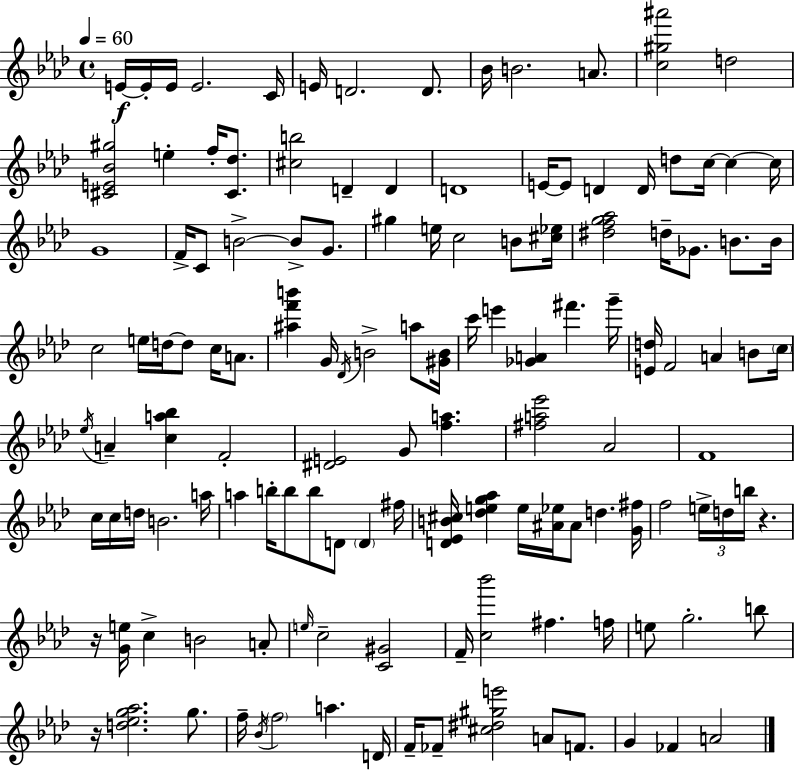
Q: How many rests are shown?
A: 3